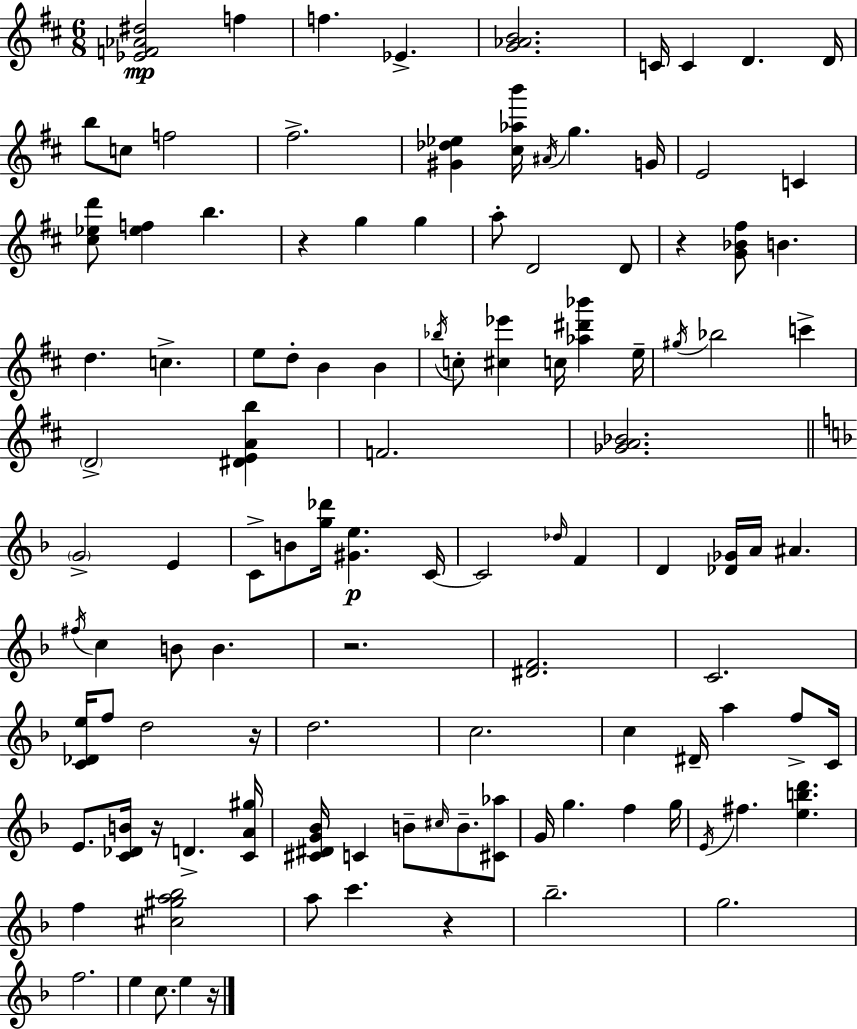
[Eb4,F4,Ab4,D#5]/h F5/q F5/q. Eb4/q. [G4,Ab4,B4]/h. C4/s C4/q D4/q. D4/s B5/e C5/e F5/h F#5/h. [G#4,Db5,Eb5]/q [C#5,Ab5,B6]/s {A#4/s} G5/q. G4/s E4/h C4/q [C#5,Eb5,D6]/e [Eb5,F5]/q B5/q. R/q G5/q G5/q A5/e D4/h D4/e R/q [G4,Bb4,F#5]/e B4/q. D5/q. C5/q. E5/e D5/e B4/q B4/q {Bb5/s} C5/e [C#5,Eb6]/q C5/s [Ab5,D#6,Bb6]/q E5/s {G#5/s} Bb5/h C6/q D4/h [D#4,E4,A4,B5]/q F4/h. [Gb4,A4,Bb4]/h. G4/h E4/q C4/e B4/e [G5,Db6]/s [G#4,E5]/q. C4/s C4/h {Db5/s} F4/q D4/q [Db4,Gb4]/s A4/s A#4/q. {F#5/s} C5/q B4/e B4/q. R/h. [D#4,F4]/h. C4/h. [C4,Db4,E5]/s F5/e D5/h R/s D5/h. C5/h. C5/q D#4/s A5/q F5/e C4/s E4/e. [C4,Db4,B4]/s R/s D4/q. [C4,A4,G#5]/s [C#4,D#4,G4,Bb4]/s C4/q B4/e {C#5/s} B4/e. [C#4,Ab5]/e G4/s G5/q. F5/q G5/s {E4/s} F#5/q. [E5,B5,D6]/q. F5/q [C#5,G#5,A5,Bb5]/h A5/e C6/q. R/q Bb5/h. G5/h. F5/h. E5/q C5/e. E5/q R/s